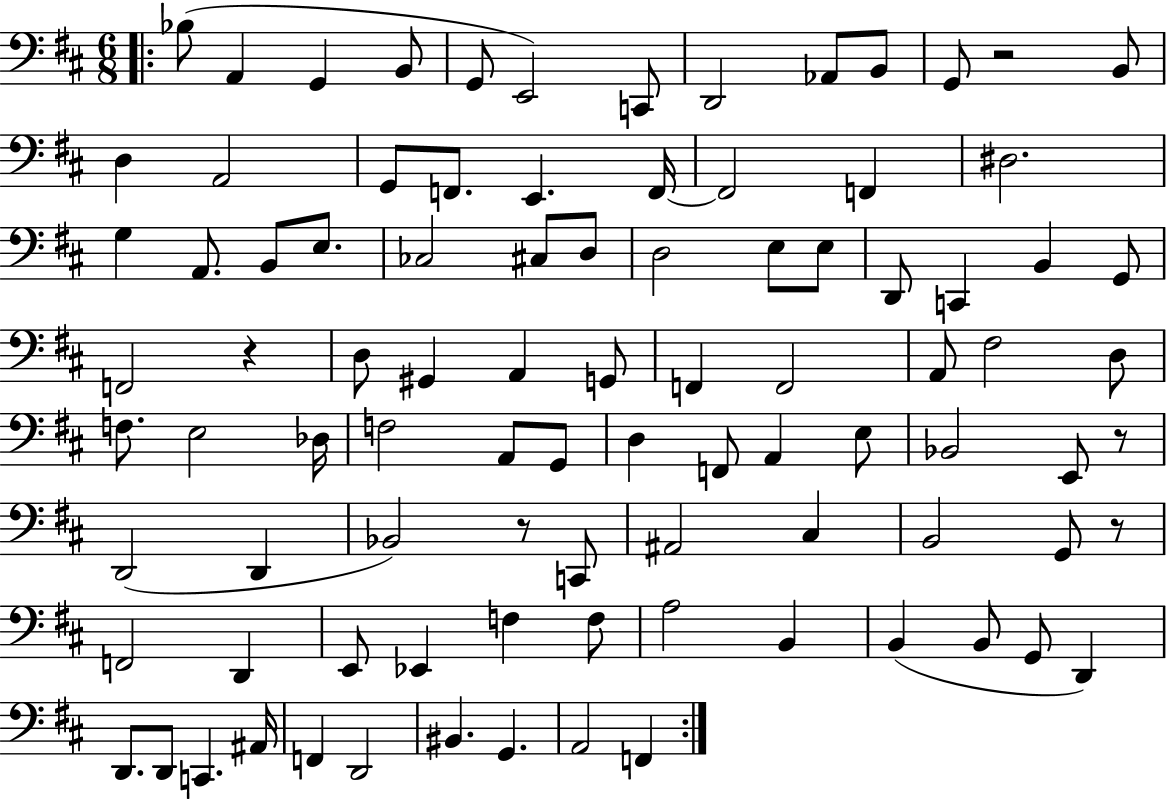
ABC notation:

X:1
T:
M:6/8
L:1/8
K:D clef=bass
|: (_B, A,,2 G,,2 =B,, | G,, E,,4) =C,, | D,,4 _A,, B,, | G,, z4 B,, |
D,2 A,,4 | G,, =F,,3/2 E,,3 =F,,/2- | =F,,4 =F,,2 | ^D,6 |
G,2 A,,3/2 B,, E,3/2 | _C,4 ^C, D, | D,4 E, E, | D,, =C,,2 B,,2 G,, |
=F,,4 z2 | D, ^G,,2 A,,2 =G,, | =F,,2 =F,,4 | A,, F,4 D, |
=F,3/2 E,4 _D,/2 | =F,4 A,, G,, | D,2 =F,, A,,2 E, | _B,,4 E,, z |
(D,,4 D,,2 | _B,,4) z =C,, | ^A,,4 C,2 | B,,4 G,, z |
=F,,4 D,,2 | E,, _E,,2 =F,2 =F, | A,4 B,,2 | (B,,2 B,, G,, D,,2) |
D,,3/2 D,, =C,,3 ^A,,/2 | =F,,2 D,,4 | ^B,,3 G,,3 | A,,4 =F,,2 :|